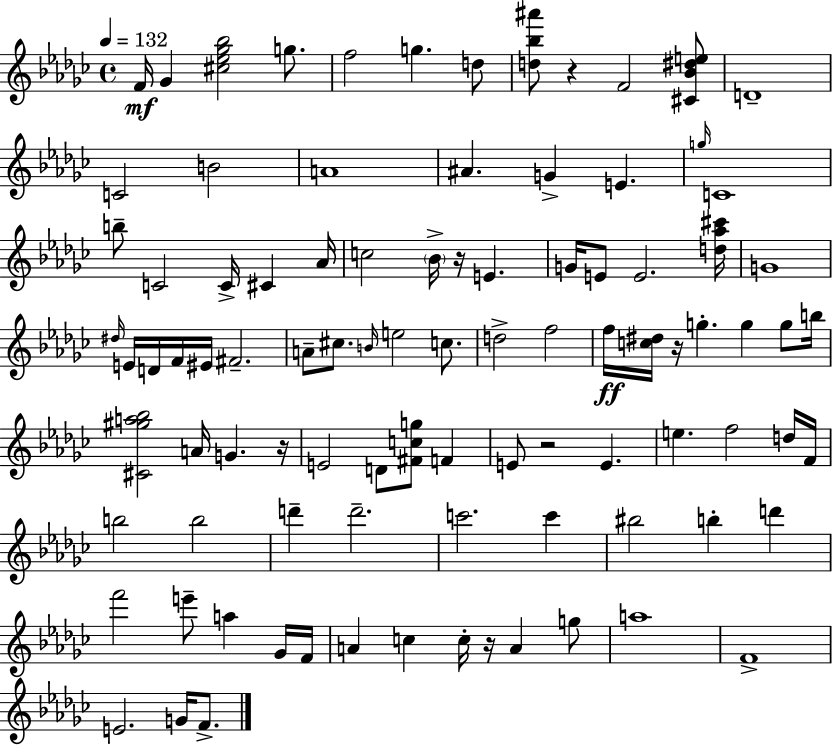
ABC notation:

X:1
T:
M:C
L:1/8
Q:1/4=132
K:Ebm
!mf!F/2 G2 [^cegb]4 =g3/2 | f4 =g3 =d | [=db^a'] z2 F4 [^CB^d=e] | !tenuto!=D8 |
=C4 =B4 | =A8 | ^A3 !accent!=G2 =E3 | {=g/2} =C8 |
!tenuto!=b =C4 !accent!=C/2 ^C2 A/2 | =c4 !accent!B/2 z/2 =E3 | =G/2 =E =E6 [=da^c']/2 | =G8 |
{^d/2} =E/2 =D/2 F/2 ^E/2 !tenuto!^F6 | !tenuto!=A ^c3/2 {=B/2} =e4 =c3/2 | !accent!=d4 f4 | !ff!f/2 [=c^d]/2 z/2 .=g3 =g2 =g =b/2 |
[^C^g=ab]4 =A/2 =G3 z/2 | =E4 =D [^F=c=g] =F2 | =E z4 =E3 | =e3 f4 =d/2 F/2 |
=b4 =b4 | !tenuto!=d'2 !tenuto!=d'6 | =c'6 =c'2 | ^b4 .=b2 =d'2 |
f'4 !tenuto!=e' =a2 G/2 F/2 | =A2 =c2 .=c/2 z/2 =A2 =g | =a8 | !accent!F8 |
=E6 =G/2 !accent!F3/2 |]